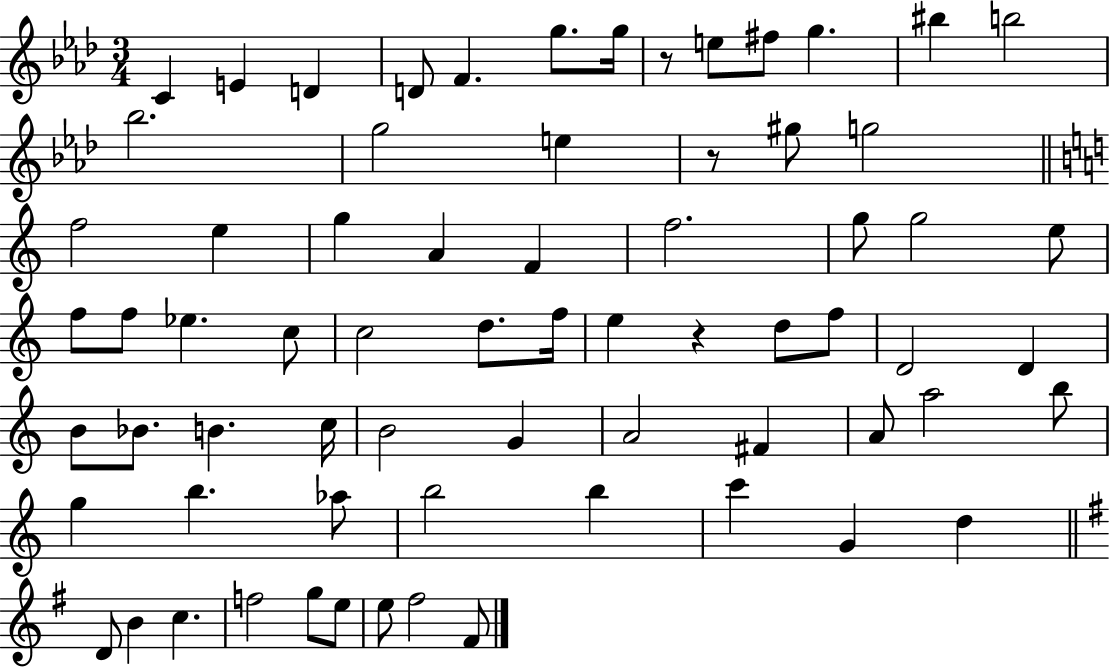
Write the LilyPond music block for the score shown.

{
  \clef treble
  \numericTimeSignature
  \time 3/4
  \key aes \major
  c'4 e'4 d'4 | d'8 f'4. g''8. g''16 | r8 e''8 fis''8 g''4. | bis''4 b''2 | \break bes''2. | g''2 e''4 | r8 gis''8 g''2 | \bar "||" \break \key c \major f''2 e''4 | g''4 a'4 f'4 | f''2. | g''8 g''2 e''8 | \break f''8 f''8 ees''4. c''8 | c''2 d''8. f''16 | e''4 r4 d''8 f''8 | d'2 d'4 | \break b'8 bes'8. b'4. c''16 | b'2 g'4 | a'2 fis'4 | a'8 a''2 b''8 | \break g''4 b''4. aes''8 | b''2 b''4 | c'''4 g'4 d''4 | \bar "||" \break \key g \major d'8 b'4 c''4. | f''2 g''8 e''8 | e''8 fis''2 fis'8 | \bar "|."
}